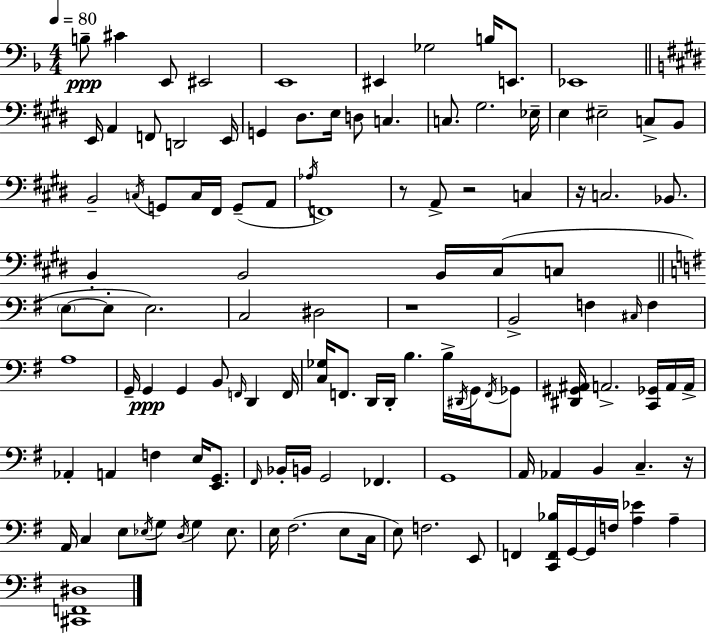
B3/e C#4/q E2/e E#2/h E2/w E#2/q Gb3/h B3/s E2/e. Eb2/w E2/s A2/q F2/e D2/h E2/s G2/q D#3/e. E3/s D3/e C3/q. C3/e. G#3/h. Eb3/s E3/q E#3/h C3/e B2/e B2/h {C3/s} G2/e C3/s F#2/s G2/e A2/e {Ab3/s} F2/w R/e A2/e R/h C3/q R/s C3/h. Bb2/e. B2/q B2/h B2/s C#3/s C3/e E3/e E3/e E3/h. C3/h D#3/h R/w B2/h F3/q {C#3/s} F3/q A3/w G2/s G2/q G2/q B2/e {F2/s} D2/q F2/s [C3,Gb3]/s F2/e. D2/s D2/s B3/q. B3/s {D#2/s} G2/s {F2/s} Gb2/e [D#2,G#2,A#2]/s A2/h. [C2,Gb2]/s A2/s A2/s Ab2/q A2/q F3/q E3/s [E2,G2]/e. {F#2/s} Bb2/s B2/s G2/h Fb2/q. G2/w A2/s Ab2/q B2/q C3/q. R/s A2/s C3/q E3/e {Eb3/s} G3/e {D3/s} G3/q Eb3/e. E3/s F#3/h. E3/e C3/s E3/e F3/h. E2/e F2/q [C2,F2,Bb3]/s G2/s G2/s F3/s [A3,Eb4]/q A3/q [C#2,F2,D#3]/w